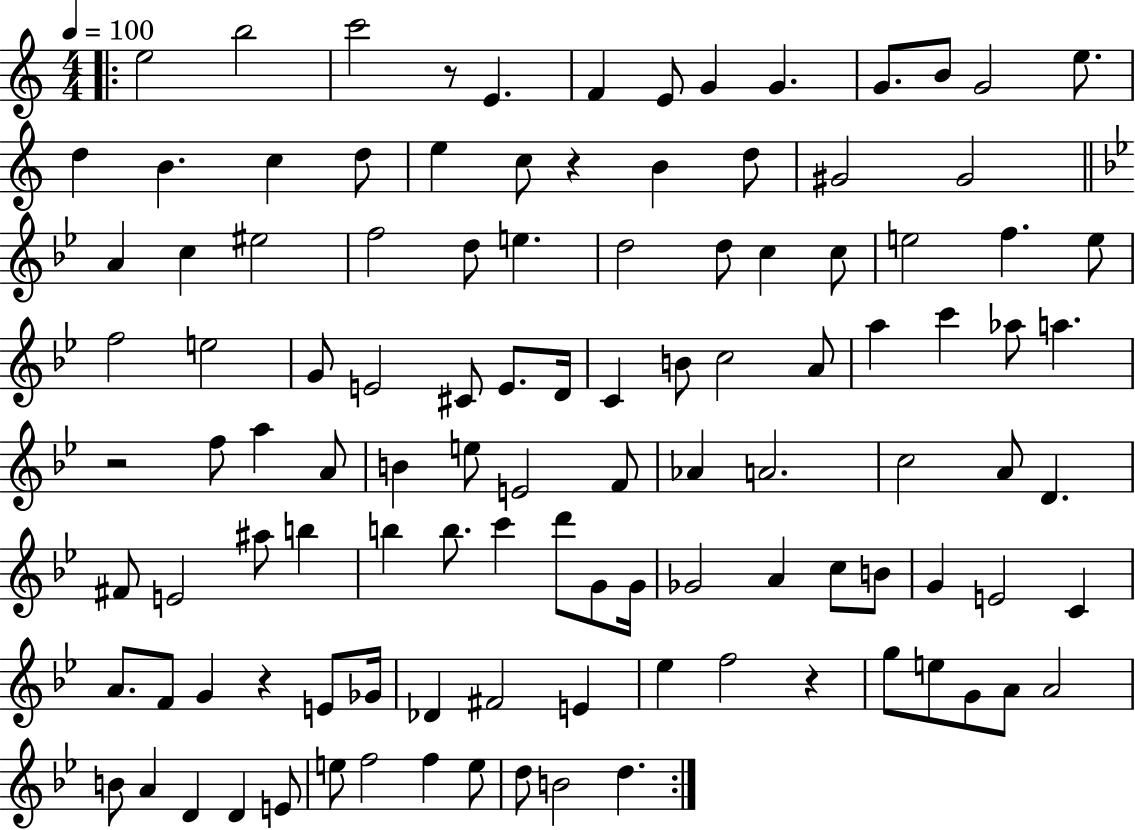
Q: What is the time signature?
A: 4/4